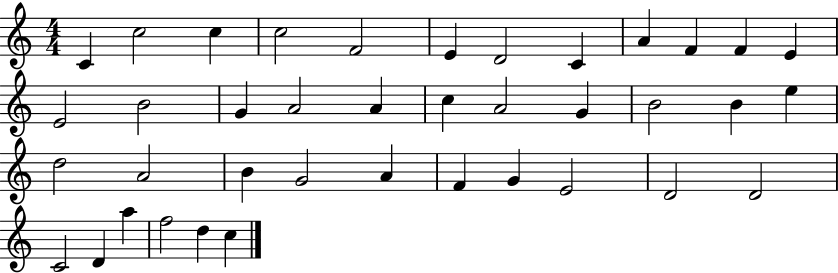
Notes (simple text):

C4/q C5/h C5/q C5/h F4/h E4/q D4/h C4/q A4/q F4/q F4/q E4/q E4/h B4/h G4/q A4/h A4/q C5/q A4/h G4/q B4/h B4/q E5/q D5/h A4/h B4/q G4/h A4/q F4/q G4/q E4/h D4/h D4/h C4/h D4/q A5/q F5/h D5/q C5/q